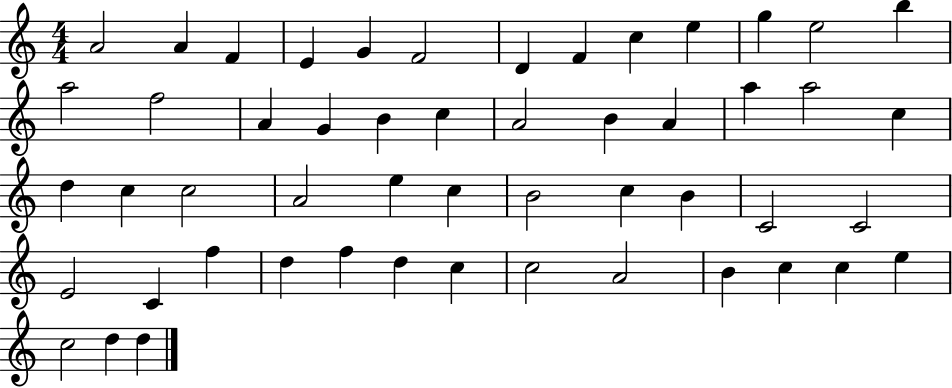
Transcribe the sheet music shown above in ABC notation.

X:1
T:
M:4/4
L:1/8
K:C
A4 A2 F2 | E2 G2 F4 | D2 F2 c2 e2 | g2 e4 b2 |
a4 f4 | A2 G2 B2 c2 | A4 B2 A2 | a2 a4 c2 |
d2 c2 c4 | A4 e2 c2 | B4 c2 B2 | C4 C4 |
E4 C2 f2 | d2 f2 d2 c2 | c4 A4 | B2 c2 c2 e2 |
c4 d2 d2 |]